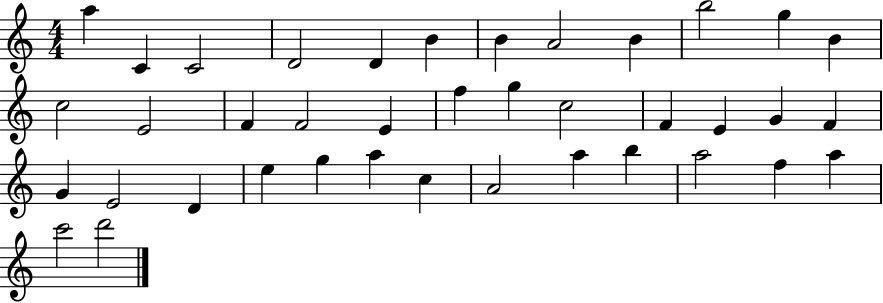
A5/q C4/q C4/h D4/h D4/q B4/q B4/q A4/h B4/q B5/h G5/q B4/q C5/h E4/h F4/q F4/h E4/q F5/q G5/q C5/h F4/q E4/q G4/q F4/q G4/q E4/h D4/q E5/q G5/q A5/q C5/q A4/h A5/q B5/q A5/h F5/q A5/q C6/h D6/h